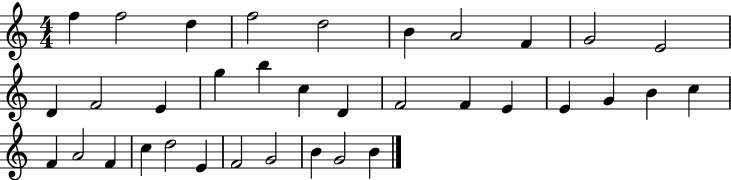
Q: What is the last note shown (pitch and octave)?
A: B4